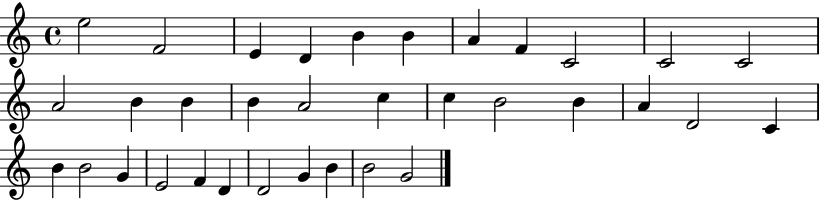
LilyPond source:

{
  \clef treble
  \time 4/4
  \defaultTimeSignature
  \key c \major
  e''2 f'2 | e'4 d'4 b'4 b'4 | a'4 f'4 c'2 | c'2 c'2 | \break a'2 b'4 b'4 | b'4 a'2 c''4 | c''4 b'2 b'4 | a'4 d'2 c'4 | \break b'4 b'2 g'4 | e'2 f'4 d'4 | d'2 g'4 b'4 | b'2 g'2 | \break \bar "|."
}